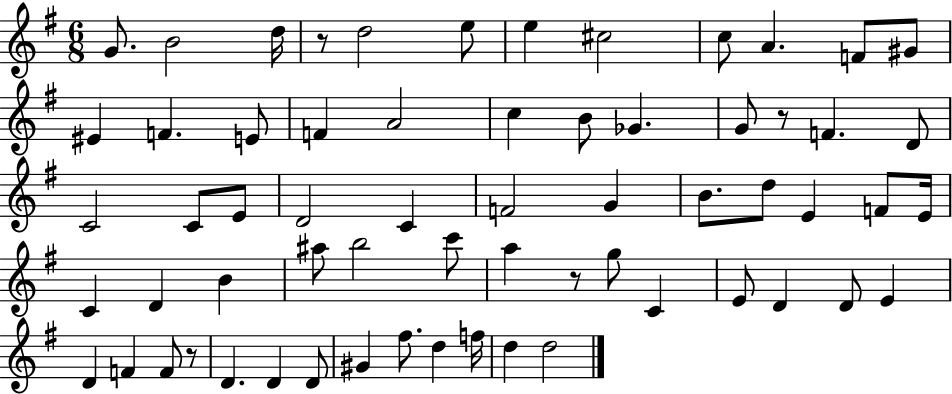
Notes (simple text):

G4/e. B4/h D5/s R/e D5/h E5/e E5/q C#5/h C5/e A4/q. F4/e G#4/e E#4/q F4/q. E4/e F4/q A4/h C5/q B4/e Gb4/q. G4/e R/e F4/q. D4/e C4/h C4/e E4/e D4/h C4/q F4/h G4/q B4/e. D5/e E4/q F4/e E4/s C4/q D4/q B4/q A#5/e B5/h C6/e A5/q R/e G5/e C4/q E4/e D4/q D4/e E4/q D4/q F4/q F4/e R/e D4/q. D4/q D4/e G#4/q F#5/e. D5/q F5/s D5/q D5/h